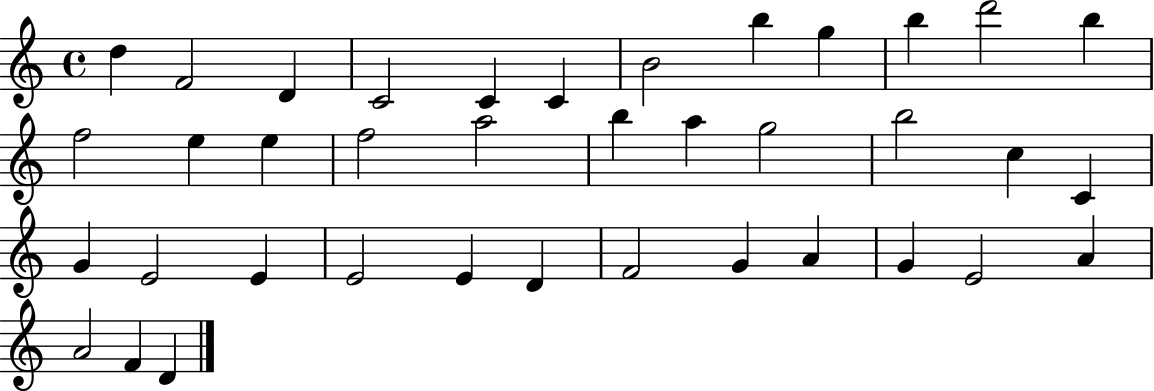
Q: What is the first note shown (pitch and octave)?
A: D5